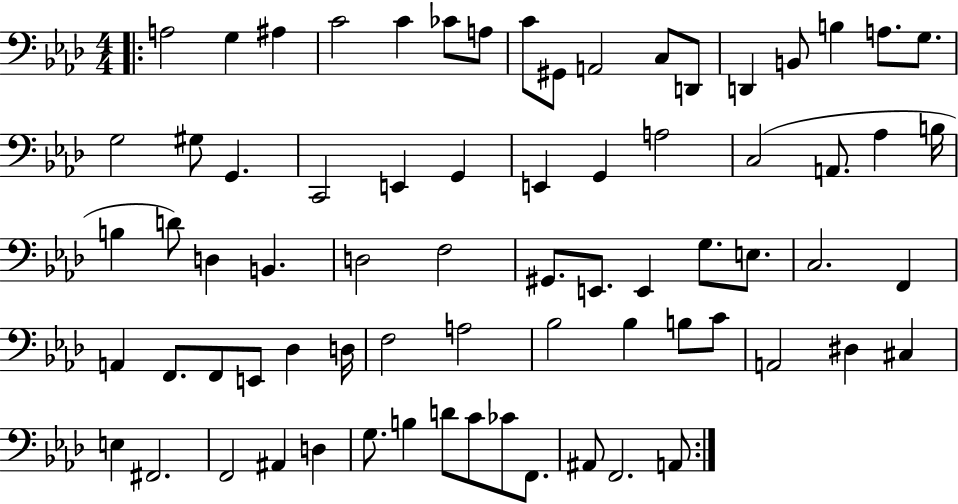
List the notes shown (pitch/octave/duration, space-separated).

A3/h G3/q A#3/q C4/h C4/q Cb4/e A3/e C4/e G#2/e A2/h C3/e D2/e D2/q B2/e B3/q A3/e. G3/e. G3/h G#3/e G2/q. C2/h E2/q G2/q E2/q G2/q A3/h C3/h A2/e. Ab3/q B3/s B3/q D4/e D3/q B2/q. D3/h F3/h G#2/e. E2/e. E2/q G3/e. E3/e. C3/h. F2/q A2/q F2/e. F2/e E2/e Db3/q D3/s F3/h A3/h Bb3/h Bb3/q B3/e C4/e A2/h D#3/q C#3/q E3/q F#2/h. F2/h A#2/q D3/q G3/e. B3/q D4/e C4/e Cb4/e F2/e. A#2/e F2/h. A2/e